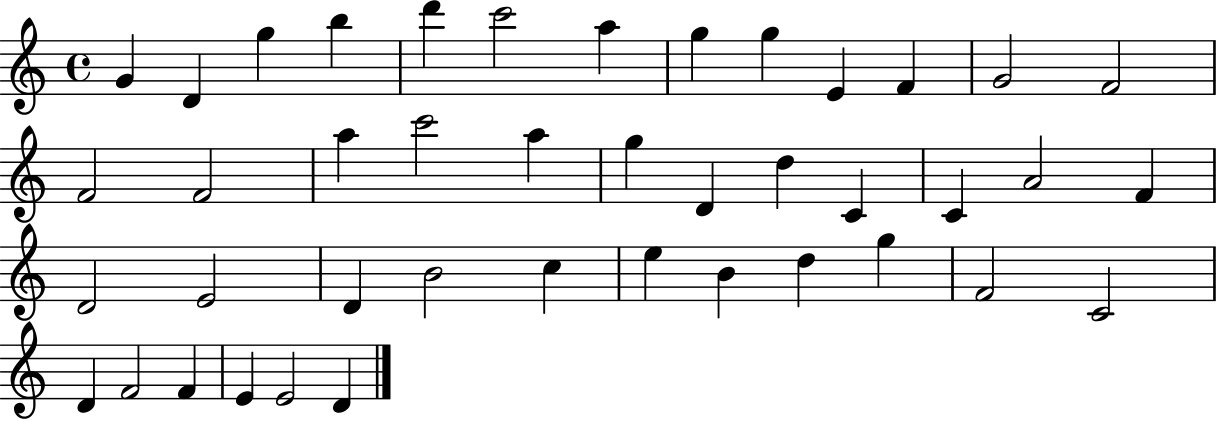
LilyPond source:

{
  \clef treble
  \time 4/4
  \defaultTimeSignature
  \key c \major
  g'4 d'4 g''4 b''4 | d'''4 c'''2 a''4 | g''4 g''4 e'4 f'4 | g'2 f'2 | \break f'2 f'2 | a''4 c'''2 a''4 | g''4 d'4 d''4 c'4 | c'4 a'2 f'4 | \break d'2 e'2 | d'4 b'2 c''4 | e''4 b'4 d''4 g''4 | f'2 c'2 | \break d'4 f'2 f'4 | e'4 e'2 d'4 | \bar "|."
}